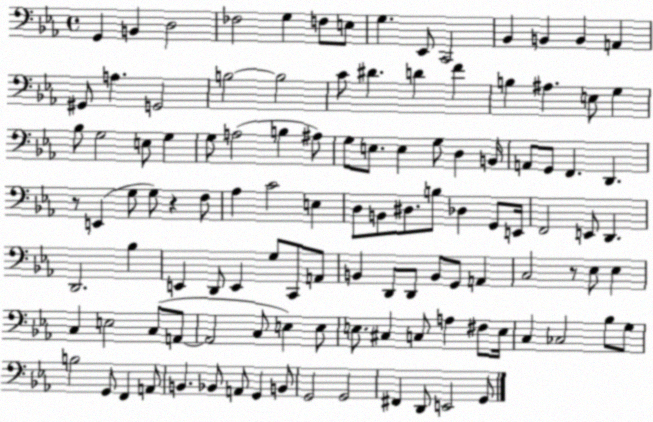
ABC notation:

X:1
T:
M:C
L:1/8
K:Eb clef=bass
G,,2 =B,,2 D,4 | _F,4 G,2 =F, =E, | G,3 E,, C,,4 | B,,2 =B,,2 =B,,2 =A,,2 |
^G,, =A,3 =G,,4 | =B,4- =B,4 | C ^D3 =D2 F2 | =B,2 ^A,3 =E, G,2 |
B, G,4 =E, G,2 | G, (=A,4 =B,2 ^A,) | G, =E,3/2 =E,2 G, D,2 =B,,/2 | =A,, G,, F,,3 D,,3 |
z (=E,,2 G, G,) z2 F, | A,2 C4 =E,2 | D, =B,, ^D,3/2 =B, _D,2 G,, =E,,/2 | F,,4 =E,, D,,3 |
D,,6 B,2 | =E,,2 D,, =E,,2 G, C,, =A,, | =B,,2 D,, D,, =B,, G,, =A,,2 | C,4 z E, E,2 |
C,2 =E,4 (C, =A,,- | =A,,4 C, =E,2) =E, | =E,3/2 ^C,2 =C, =A,2 ^F, =E,/2 | C,2 _C,4 B, G, |
=B,4 G,, F,,2 =A,, | =B,,3 _B,, =A,, G,,2 =B,, | G,,4 G,,4 | ^F,,2 D,, =E,,4 G,, |]